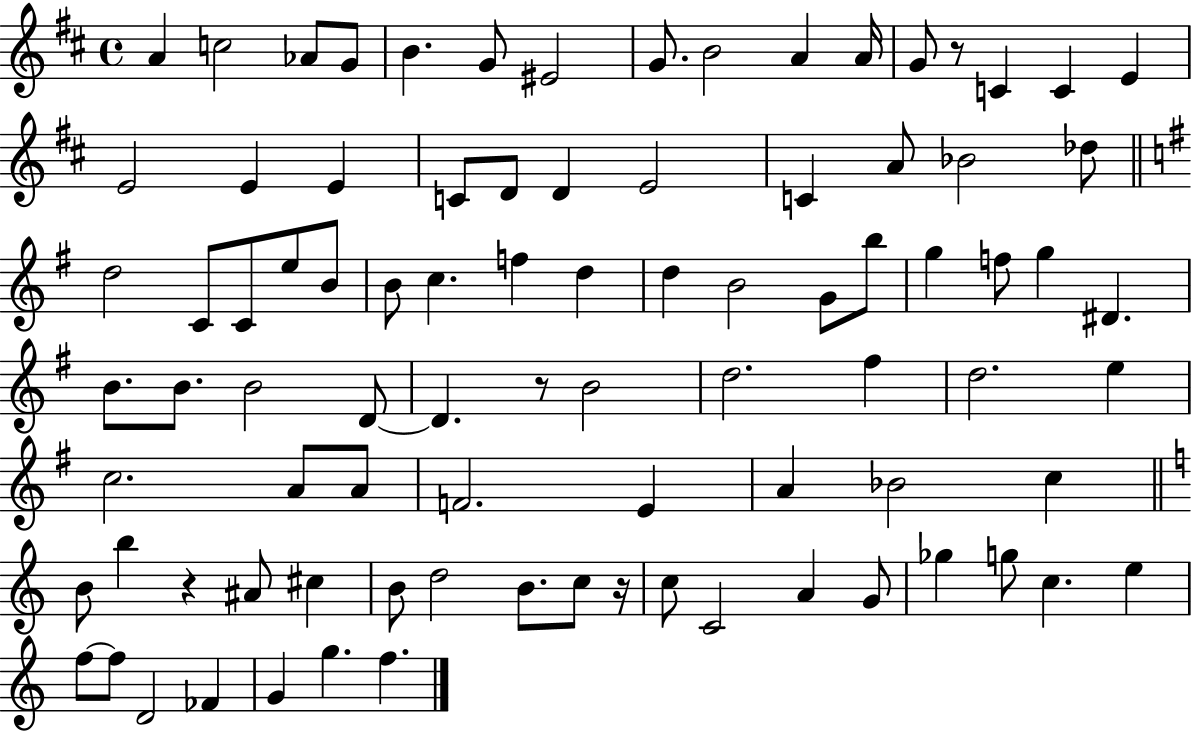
{
  \clef treble
  \time 4/4
  \defaultTimeSignature
  \key d \major
  a'4 c''2 aes'8 g'8 | b'4. g'8 eis'2 | g'8. b'2 a'4 a'16 | g'8 r8 c'4 c'4 e'4 | \break e'2 e'4 e'4 | c'8 d'8 d'4 e'2 | c'4 a'8 bes'2 des''8 | \bar "||" \break \key g \major d''2 c'8 c'8 e''8 b'8 | b'8 c''4. f''4 d''4 | d''4 b'2 g'8 b''8 | g''4 f''8 g''4 dis'4. | \break b'8. b'8. b'2 d'8~ | d'4. r8 b'2 | d''2. fis''4 | d''2. e''4 | \break c''2. a'8 a'8 | f'2. e'4 | a'4 bes'2 c''4 | \bar "||" \break \key c \major b'8 b''4 r4 ais'8 cis''4 | b'8 d''2 b'8. c''8 r16 | c''8 c'2 a'4 g'8 | ges''4 g''8 c''4. e''4 | \break f''8~ f''8 d'2 fes'4 | g'4 g''4. f''4. | \bar "|."
}